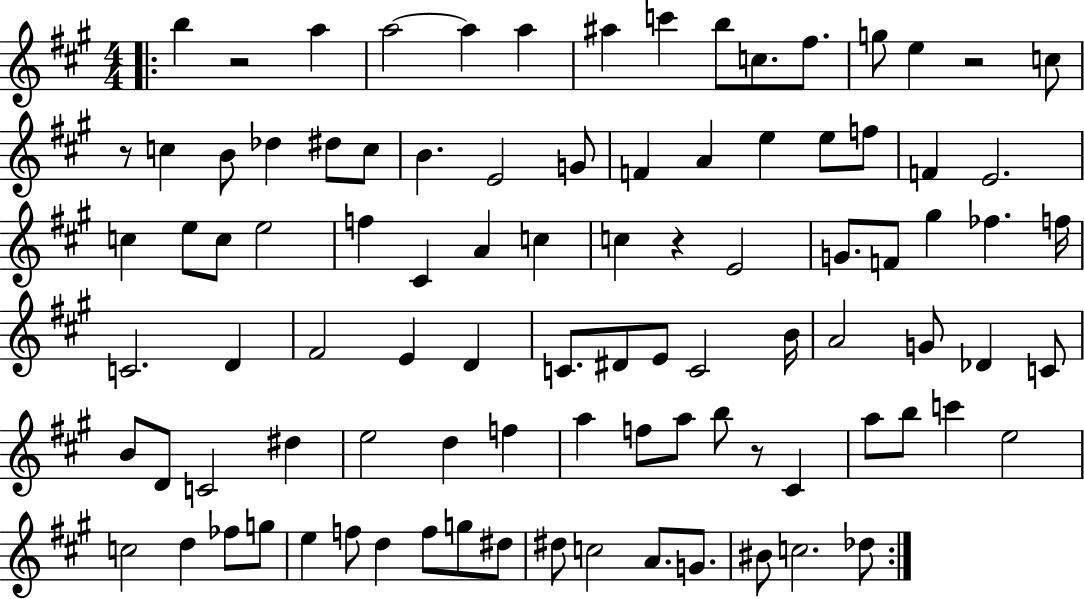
{
  \clef treble
  \numericTimeSignature
  \time 4/4
  \key a \major
  \repeat volta 2 { \bar ".|:" b''4 r2 a''4 | a''2~ a''4 a''4 | ais''4 c'''4 b''8 c''8. fis''8. | g''8 e''4 r2 c''8 | \break r8 c''4 b'8 des''4 dis''8 c''8 | b'4. e'2 g'8 | f'4 a'4 e''4 e''8 f''8 | f'4 e'2. | \break c''4 e''8 c''8 e''2 | f''4 cis'4 a'4 c''4 | c''4 r4 e'2 | g'8. f'8 gis''4 fes''4. f''16 | \break c'2. d'4 | fis'2 e'4 d'4 | c'8. dis'8 e'8 c'2 b'16 | a'2 g'8 des'4 c'8 | \break b'8 d'8 c'2 dis''4 | e''2 d''4 f''4 | a''4 f''8 a''8 b''8 r8 cis'4 | a''8 b''8 c'''4 e''2 | \break c''2 d''4 fes''8 g''8 | e''4 f''8 d''4 f''8 g''8 dis''8 | dis''8 c''2 a'8. g'8. | bis'8 c''2. des''8 | \break }
}